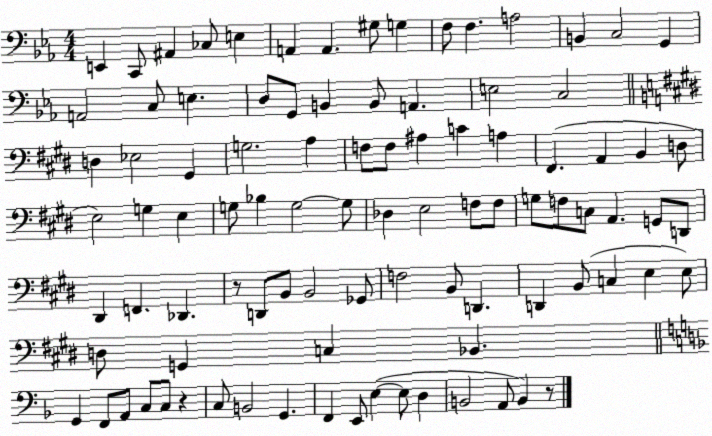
X:1
T:
M:4/4
L:1/8
K:Eb clef=bass
=E,,2 C,, ^A,,2 _C, =E,2 | =A,,2 =A,,3 ^G, =G,2 | F, F,3 =A,4 | =B,,2 C,4 G,,2 |
=A,,4 C, =E,3 | D, G,, =B,,2 =B,, =A,,3 | =E,4 C,4 ||
K:E clef=bass
=D,2 _E,4 G,,2 | =G,6 A,2 | =F, =F, ^A,2 =C2 =A,2 | (F,,3 A,,2 B,,2 =D, |
E,4) =G,2 E,2 | =G, _B,2 =G,4- =G, | _D,2 E,4 =F, =F, | =G, =F, =C, A,,3 =G,, =D,, |
D,,2 =F,,3 _D,,3 | z =D,, B,, B,,4 _G,, | =F,4 B,, =D,,3 | =D,,2 (B,, =C,2 E,2 E,) |
=D, =G,,2 =C,2 _B,,3 ||
K:F clef=bass
G,,2 F,, A,, C, C, z2 | C, =B,,4 G,,3 | F,,2 E,, (E,2- E, D,2 | =B,,4 A,, =B,,2) z |]